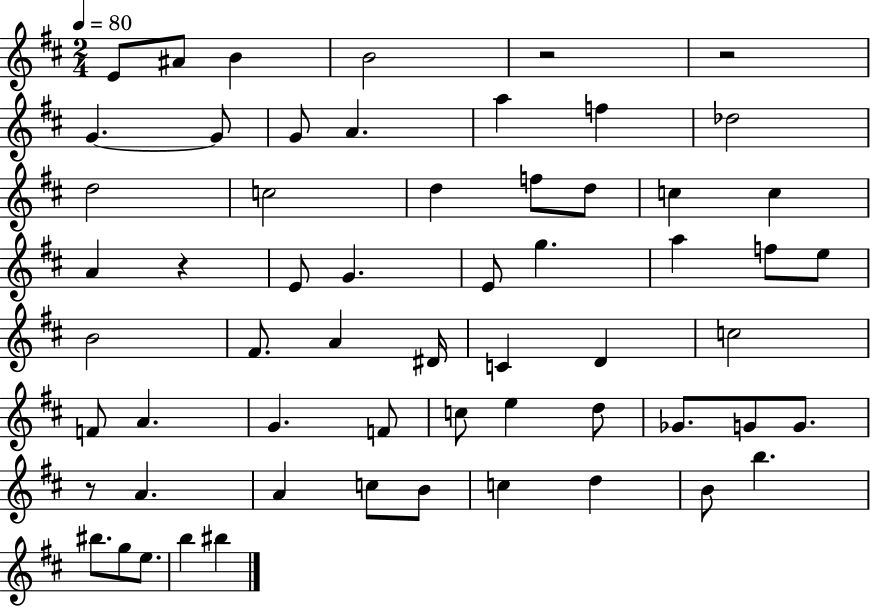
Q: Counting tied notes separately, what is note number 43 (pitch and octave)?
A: G4